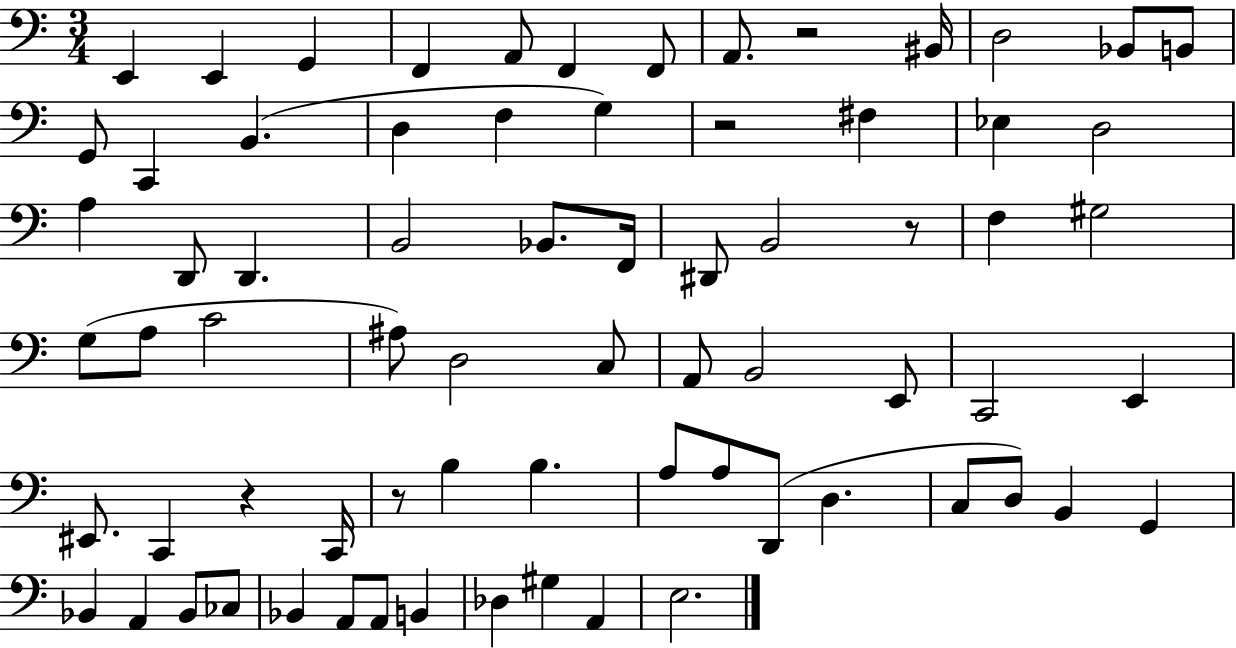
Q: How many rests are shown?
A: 5